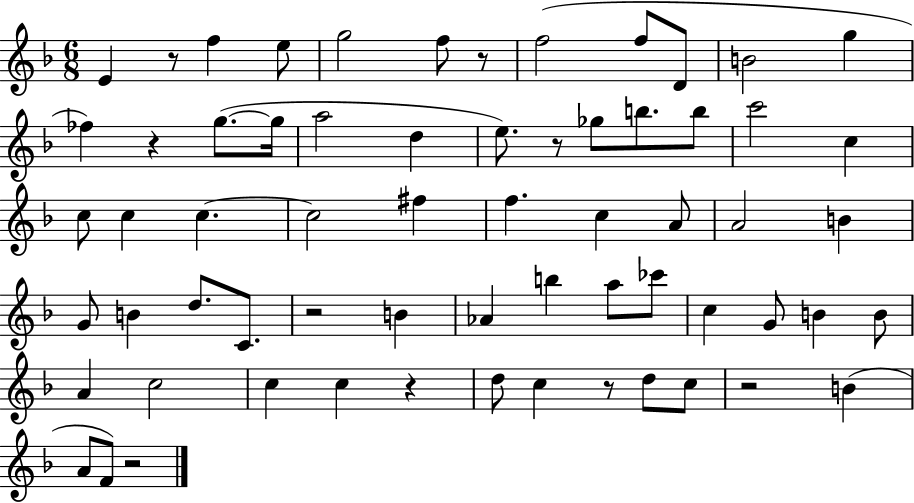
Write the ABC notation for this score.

X:1
T:
M:6/8
L:1/8
K:F
E2 z f2 e | g4 f z | (f4 f D | =B4 g2 |
_f2) z2 (g3/2- g/2 | a4 d2 | e3/2) z _g =b3/2 =b | c'4 c2 |
c c2 c3- | c4 ^f2 | f3 c2 A | A4 =B2 |
G =B2 d3/2 C3/2 | z4 =B2 | _A2 =b2 =a _c' | c2 G =B2 =B |
A2 c4 | c2 c2 z2 | d c2 z d c | z4 (=B2 |
A F) z4 |]